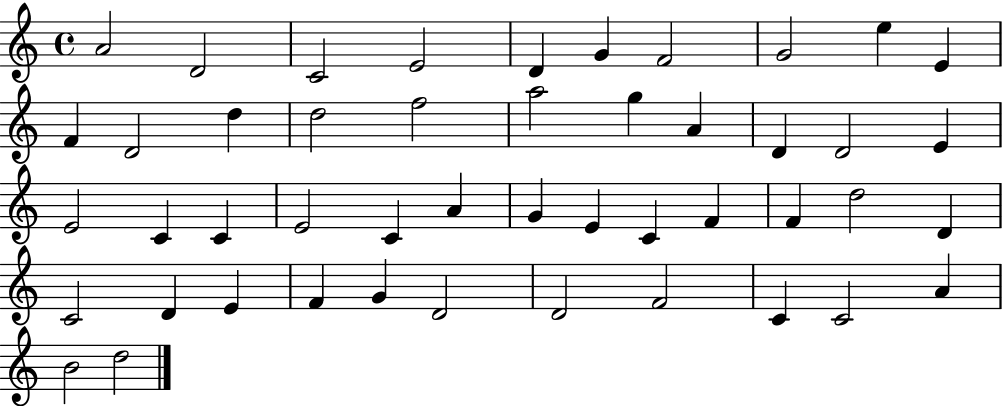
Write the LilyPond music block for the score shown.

{
  \clef treble
  \time 4/4
  \defaultTimeSignature
  \key c \major
  a'2 d'2 | c'2 e'2 | d'4 g'4 f'2 | g'2 e''4 e'4 | \break f'4 d'2 d''4 | d''2 f''2 | a''2 g''4 a'4 | d'4 d'2 e'4 | \break e'2 c'4 c'4 | e'2 c'4 a'4 | g'4 e'4 c'4 f'4 | f'4 d''2 d'4 | \break c'2 d'4 e'4 | f'4 g'4 d'2 | d'2 f'2 | c'4 c'2 a'4 | \break b'2 d''2 | \bar "|."
}